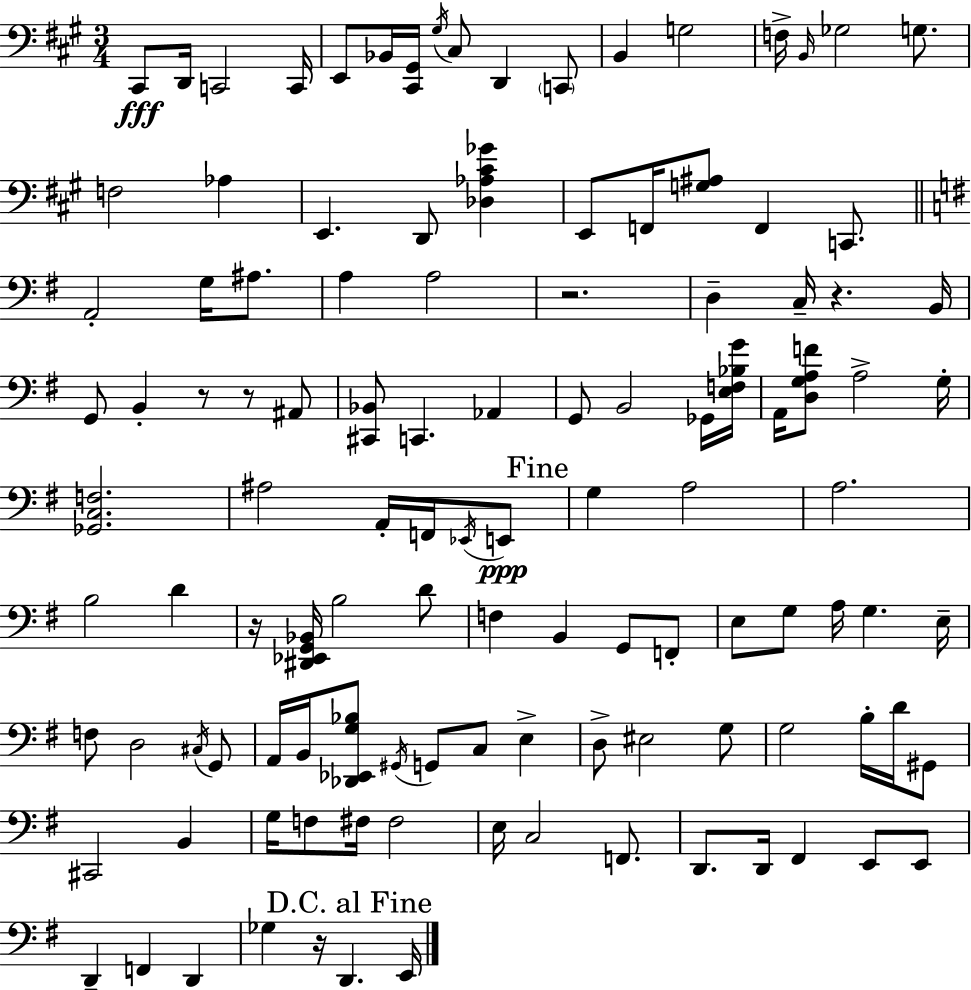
X:1
T:
M:3/4
L:1/8
K:A clef=bass
!fff!C,, D,,/2 =C,,4 =C,,/2 | E,, _B,,/2 [C,,G,,]/2 {/G,/2} C, D,,2 =C,, | B,,2 =G,4 | !accent!=F,/2 {B,,/2} _G,4 =G,3/2 |
=F,4 _A,2 | E,,3 D,, [_D,_A,C_G]2 | E,, =F,,/2 [=G,^A,] =F,,2 =C,,3/2 ||
K:G clef=bass
.A,,4 G,/2 ^A,3/2 | A,2 A,4 | z6 | !tenuto!D,2 !tenuto!C,/2 z3 B,,/2 |
G,, .B,,2 z z ^A,, | [^C,,_B,,] =C,,3 _A,,2 | G,, B,,4 _G,,/2 [E,=F,_B,=G]/2 | A,,/2 [D,G,A,=F] !accent!A,4 .G,/2 |
[_G,,C,=F,]6 | ^A,4 .=A,,/2 =F,,/2 {/_E,,/2} !ppp!=E,, "^Fine"| G,2 A,4 | A,6 |
B,4 D2 | z/2 [^D,,_E,,G,,_B,,]/2 =B,4 =D | =F,2 B,,2 G,, .=F,, | E, G, A,/2 G,3 !tenuto!E,/2 |
=F, D,4 {/^C,/2} G,, | A,,/2 B,,/2 [_D,,_E,,G,_B,] {/^G,,/2} =G,, C, !accent!=E,2 | !accent!D, ^E,4 G, | G,4 .B,/2 D/2 ^G,, |
^C,,4 B,,2 | G,/2 =F, ^F,/2 ^F,4 | E,/2 C,4 =F,,3/2 | D,,3/2 D,,/2 F,,2 E,, E,, |
!tenuto!D,,2 =F,,2 D,,2 | _G,2 z/2 D,,3 E,,/2 "^D.C. al Fine"|]